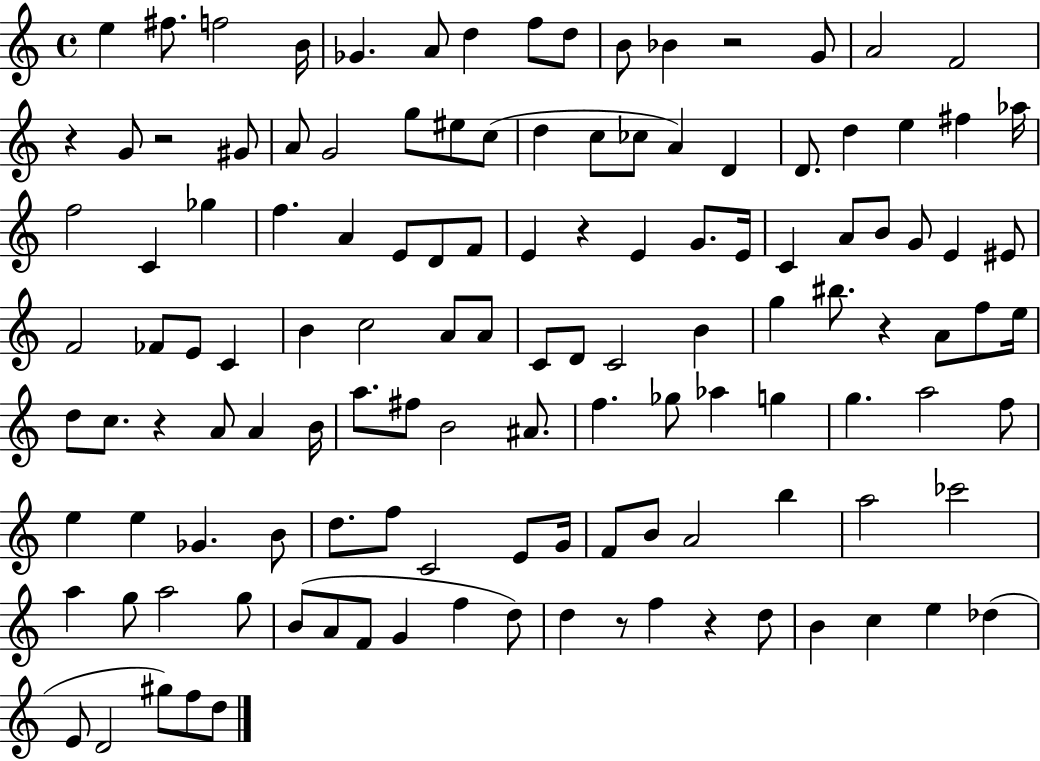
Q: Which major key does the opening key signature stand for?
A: C major